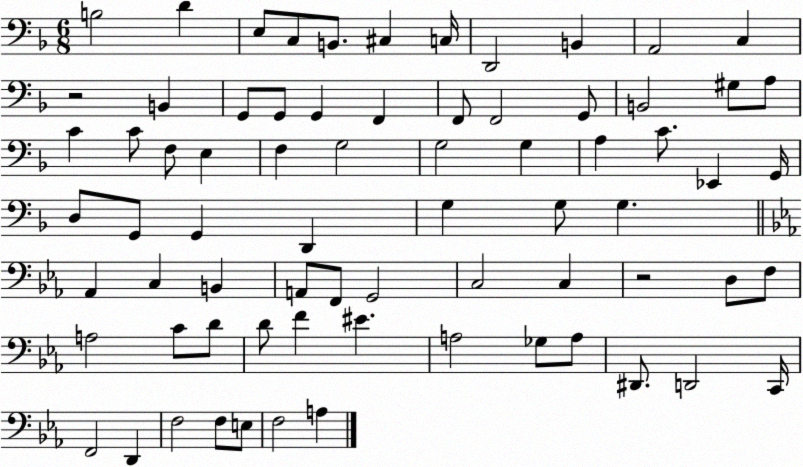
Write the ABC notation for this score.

X:1
T:
M:6/8
L:1/8
K:F clef=bass
=B,4 D2 | E, C, =B,,3/2 ^C,2 =C,/2 | D,,4 =B,,2 | A,,4 C,2 |
z4 =B,,2 | G,, G,, G,,2 F,,2 | F,, F,,4 G,, | =B,,4 ^G, A, |
C2 C F, E,2 | F,2 G,4 | G,4 G,2 | A,2 C3/2 _E,,2 G,,/2 |
D, G,, G,,2 D,,2 | G,2 G, G,3 ||
K:Eb clef=bass
A,,2 C,2 =B,,2 | =A,, F,, G,,4 | C,4 C,2 | z4 D, F, |
=A,4 C D | D F2 ^E3 | =A,4 _G, =A, | ^D,,3/2 =D,,4 C,,/2 |
F,,4 D,,2 | F,4 F, =E, | F,4 =A,2 |]